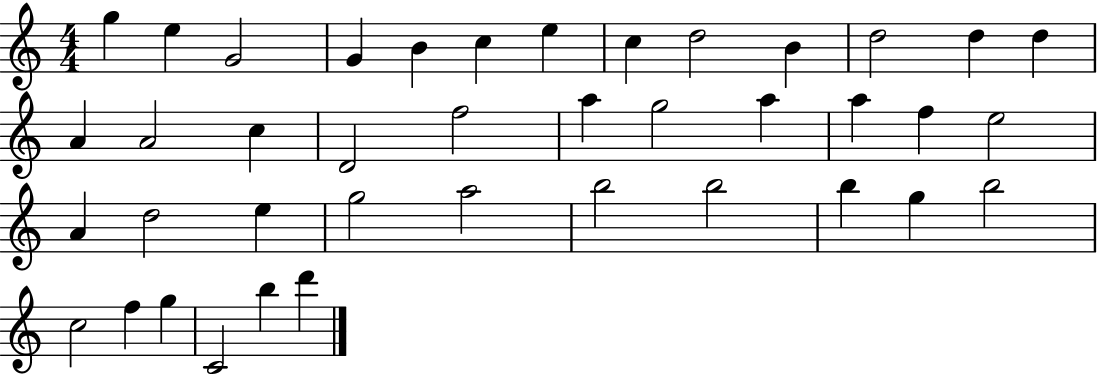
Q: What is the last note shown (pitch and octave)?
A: D6